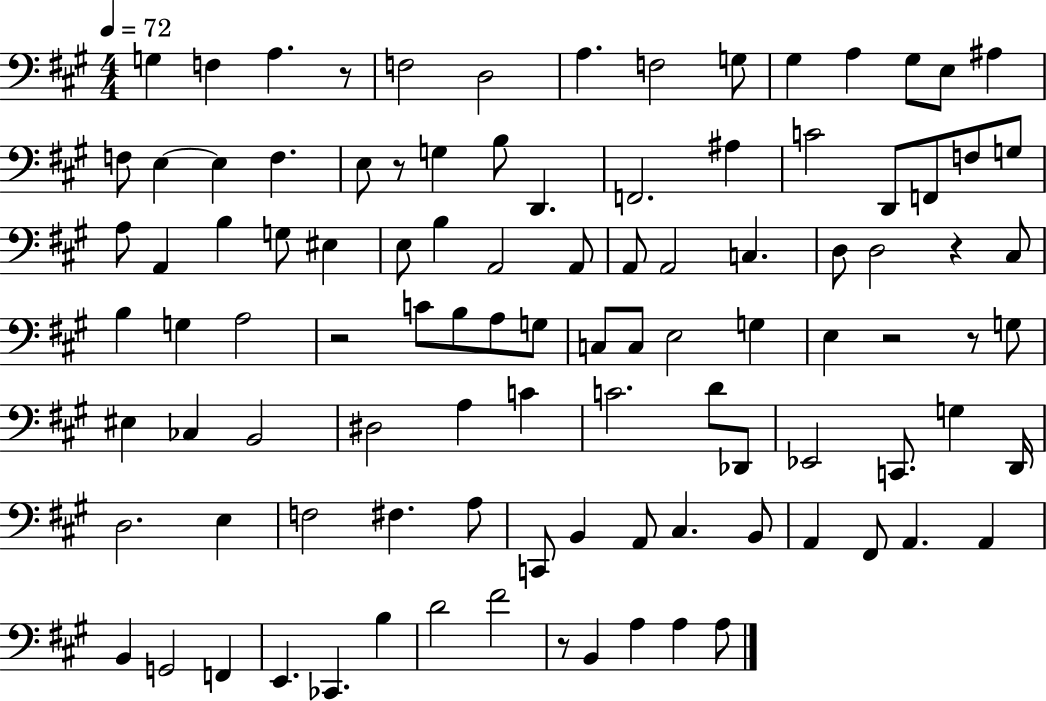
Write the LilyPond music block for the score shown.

{
  \clef bass
  \numericTimeSignature
  \time 4/4
  \key a \major
  \tempo 4 = 72
  g4 f4 a4. r8 | f2 d2 | a4. f2 g8 | gis4 a4 gis8 e8 ais4 | \break f8 e4~ e4 f4. | e8 r8 g4 b8 d,4. | f,2. ais4 | c'2 d,8 f,8 f8 g8 | \break a8 a,4 b4 g8 eis4 | e8 b4 a,2 a,8 | a,8 a,2 c4. | d8 d2 r4 cis8 | \break b4 g4 a2 | r2 c'8 b8 a8 g8 | c8 c8 e2 g4 | e4 r2 r8 g8 | \break eis4 ces4 b,2 | dis2 a4 c'4 | c'2. d'8 des,8 | ees,2 c,8. g4 d,16 | \break d2. e4 | f2 fis4. a8 | c,8 b,4 a,8 cis4. b,8 | a,4 fis,8 a,4. a,4 | \break b,4 g,2 f,4 | e,4. ces,4. b4 | d'2 fis'2 | r8 b,4 a4 a4 a8 | \break \bar "|."
}